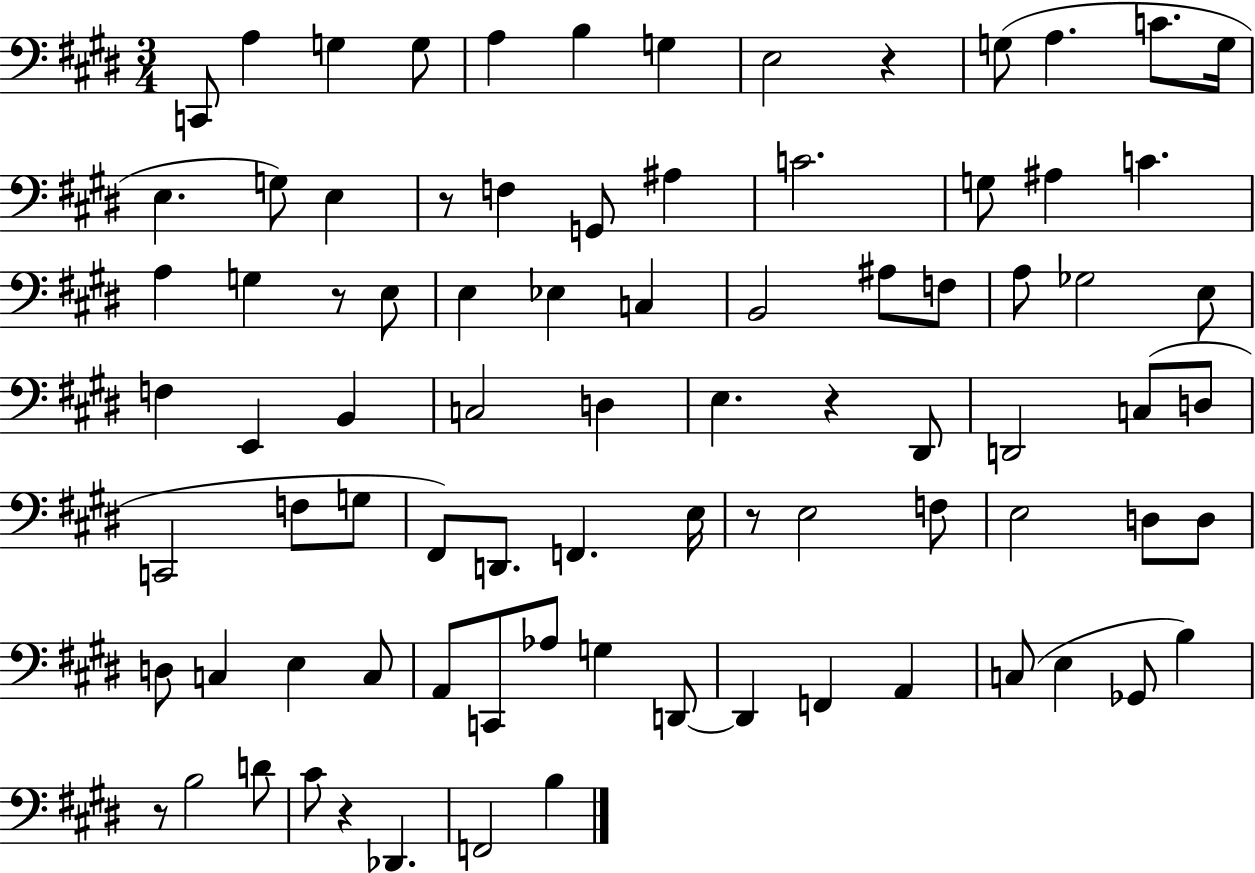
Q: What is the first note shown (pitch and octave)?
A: C2